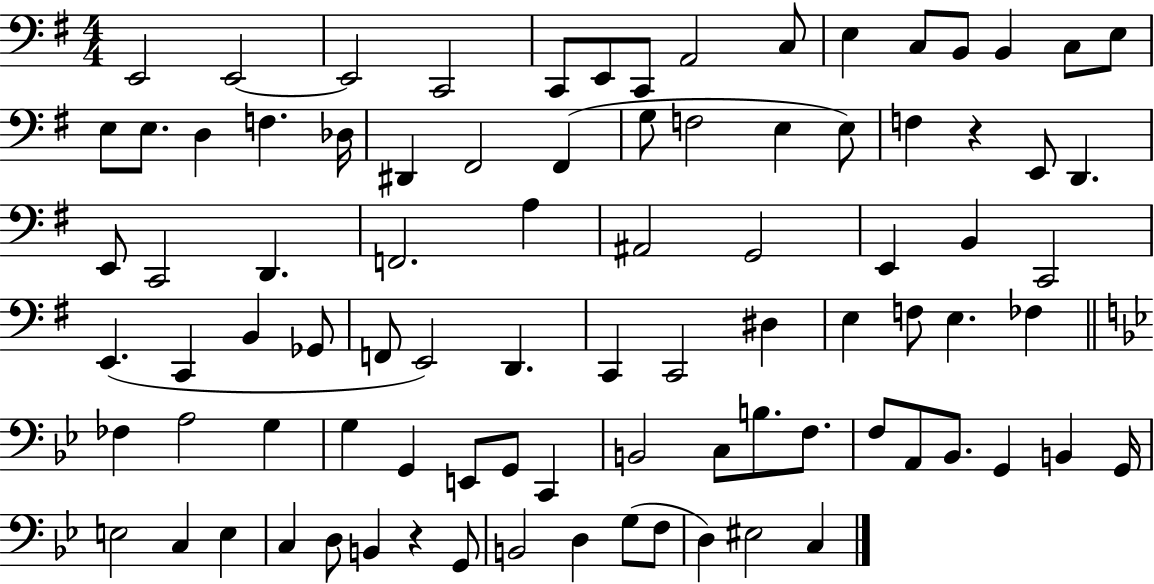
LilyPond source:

{
  \clef bass
  \numericTimeSignature
  \time 4/4
  \key g \major
  e,2 e,2~ | e,2 c,2 | c,8 e,8 c,8 a,2 c8 | e4 c8 b,8 b,4 c8 e8 | \break e8 e8. d4 f4. des16 | dis,4 fis,2 fis,4( | g8 f2 e4 e8) | f4 r4 e,8 d,4. | \break e,8 c,2 d,4. | f,2. a4 | ais,2 g,2 | e,4 b,4 c,2 | \break e,4.( c,4 b,4 ges,8 | f,8 e,2) d,4. | c,4 c,2 dis4 | e4 f8 e4. fes4 | \break \bar "||" \break \key g \minor fes4 a2 g4 | g4 g,4 e,8 g,8 c,4 | b,2 c8 b8. f8. | f8 a,8 bes,8. g,4 b,4 g,16 | \break e2 c4 e4 | c4 d8 b,4 r4 g,8 | b,2 d4 g8( f8 | d4) eis2 c4 | \break \bar "|."
}